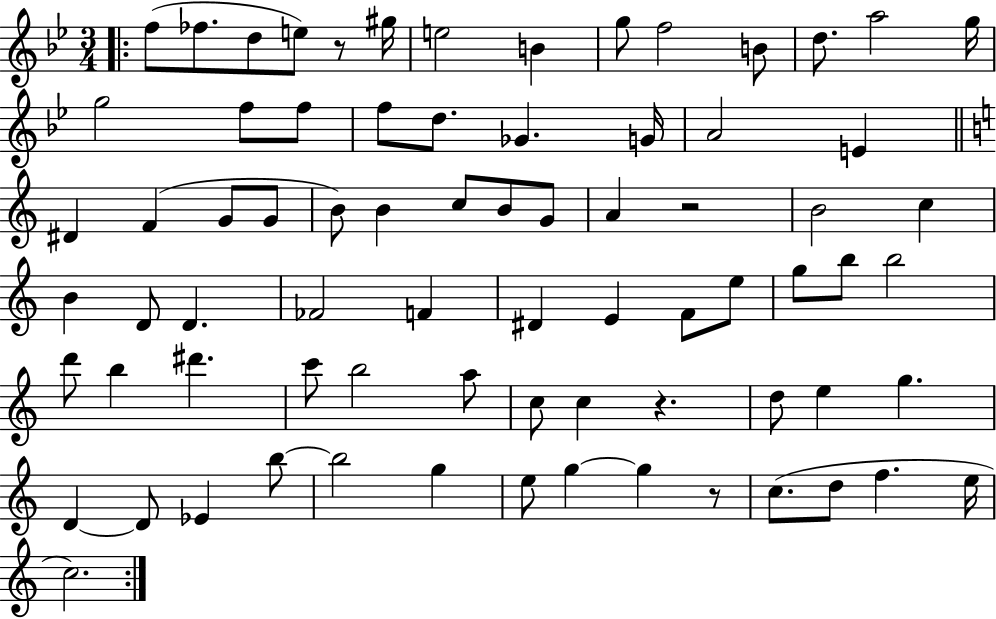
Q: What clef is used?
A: treble